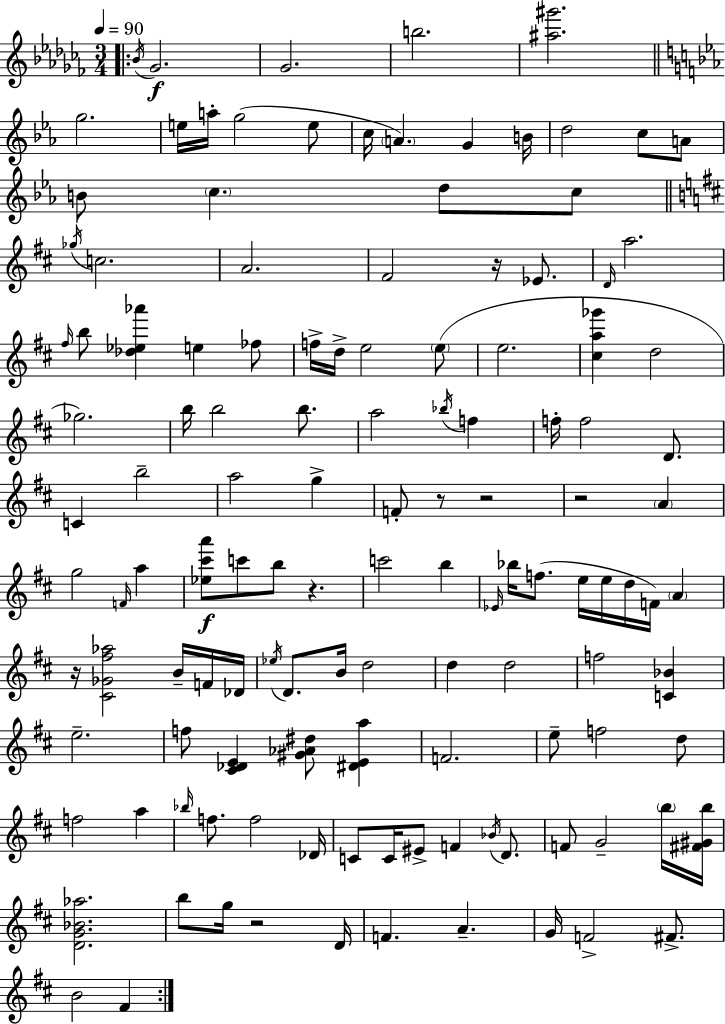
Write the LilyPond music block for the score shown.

{
  \clef treble
  \numericTimeSignature
  \time 3/4
  \key aes \minor
  \tempo 4 = 90
  \repeat volta 2 { \bar ".|:" \acciaccatura { bes'16 }\f ges'2. | ges'2. | b''2. | <ais'' gis'''>2. | \break \bar "||" \break \key ees \major g''2. | e''16 a''16-. g''2( e''8 | c''16 \parenthesize a'4.) g'4 b'16 | d''2 c''8 a'8 | \break b'8 \parenthesize c''4. d''8 c''8 | \bar "||" \break \key b \minor \acciaccatura { ges''16 } c''2. | a'2. | fis'2 r16 ees'8. | \grace { d'16 } a''2. | \break \grace { fis''16 } b''8 <des'' ees'' aes'''>4 e''4 fes''8 | f''16-> d''16-> e''2 \parenthesize e''8( | e''2. | <cis'' a'' ges'''>4 d''2 | \break ges''2.) | b''16 b''2 b''8. | a''2 \acciaccatura { bes''16 } f''4 | f''16-. f''2 d'8. | \break c'4 b''2-- | a''2 g''4-> | f'8-. r8 r2 | r2 \parenthesize a'4 | \break g''2 \grace { f'16 } a''4 | <ees'' cis''' a'''>8\f c'''8 b''8 r4. | c'''2 b''4 | \grace { ees'16 } bes''16 f''8.( e''16 e''16 d''16 f'16) \parenthesize a'4 | \break r16 <cis' ges' fis'' aes''>2 b'16-- f'16 des'16 | \acciaccatura { ees''16 } d'8. b'16 d''2 | d''4 d''2 | f''2 <c' bes'>4 | \break e''2.-- | f''8 <cis' des' e'>4 <gis' aes' dis''>8 <dis' e' a''>4 | f'2. | e''8-- f''2 d''8 | \break f''2 a''4 | \grace { bes''16 } f''8. f''2 des'16 | c'8 c'16 eis'8-> f'4 \acciaccatura { bes'16 } d'8. | f'8 g'2-- \parenthesize b''16 <fis' gis' b''>16 | \break <d' g' bes' aes''>2. | b''8 g''16 r2 d'16 | f'4. a'4.-- | g'16 f'2-> fis'8.-> | \break b'2 fis'4 | }
}